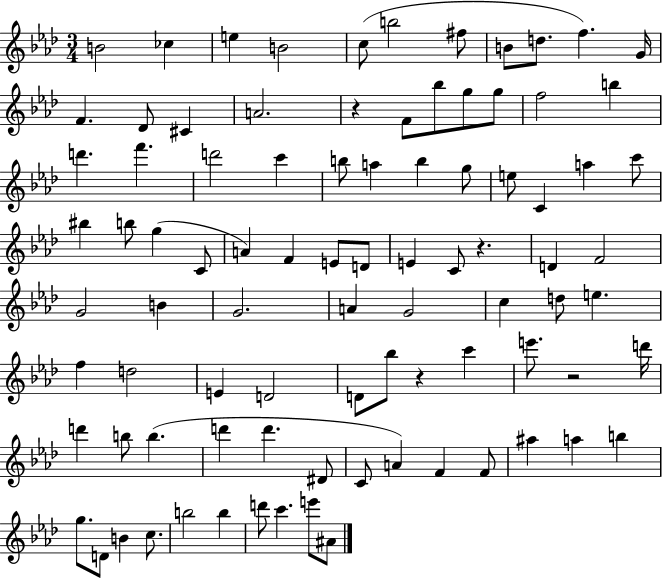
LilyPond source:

{
  \clef treble
  \numericTimeSignature
  \time 3/4
  \key aes \major
  b'2 ces''4 | e''4 b'2 | c''8( b''2 fis''8 | b'8 d''8. f''4.) g'16 | \break f'4. des'8 cis'4 | a'2. | r4 f'8 bes''8 g''8 g''8 | f''2 b''4 | \break d'''4. f'''4. | d'''2 c'''4 | b''8 a''4 b''4 g''8 | e''8 c'4 a''4 c'''8 | \break bis''4 b''8 g''4( c'8 | a'4) f'4 e'8 d'8 | e'4 c'8 r4. | d'4 f'2 | \break g'2 b'4 | g'2. | a'4 g'2 | c''4 d''8 e''4. | \break f''4 d''2 | e'4 d'2 | d'8 bes''8 r4 c'''4 | e'''8. r2 d'''16 | \break d'''4 b''8 b''4.( | d'''4 d'''4. dis'8 | c'8 a'4) f'4 f'8 | ais''4 a''4 b''4 | \break g''8. d'8 b'4 c''8. | b''2 b''4 | d'''8 c'''4. e'''8 ais'8 | \bar "|."
}